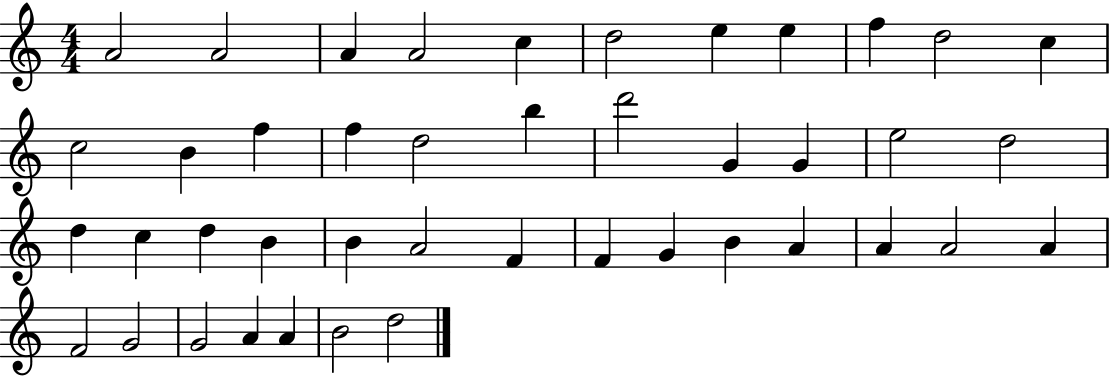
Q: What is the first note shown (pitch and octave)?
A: A4